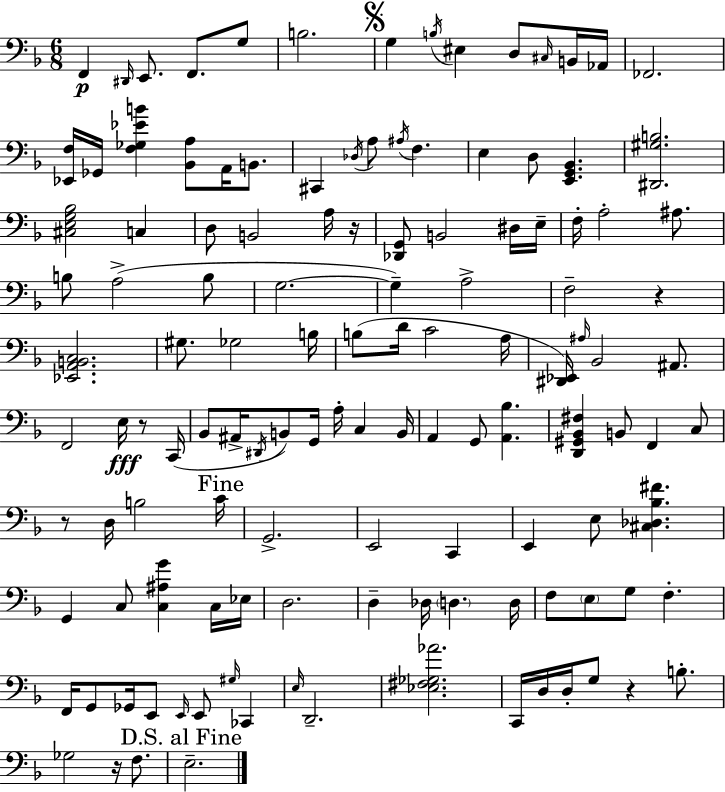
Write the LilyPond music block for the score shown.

{
  \clef bass
  \numericTimeSignature
  \time 6/8
  \key f \major
  f,4\p \grace { dis,16 } e,8. f,8. g8 | b2. | \mark \markup { \musicglyph "scripts.segno" } g4 \acciaccatura { b16 } eis4 d8 \grace { cis16 } b,16 aes,16 | fes,2. | \break <ees, f>16 ges,16 <f ges ees' b'>4 <bes, a>8 a,16 b,8. | cis,4 \acciaccatura { des16 } a8 \acciaccatura { ais16 } f4. | e4 d8 <e, g, bes,>4. | <dis, gis b>2. | \break <cis e g bes>2 c4 | d8 b,2 a16 r16 | <des, g,>8 b,2 dis16 e16-- | f16-. a2-. ais8. | \break b8 a2->( b8 | g2.~ | g4--) a2-> | f2-- r4 | \break <ees, a, b, c>2. | gis8. ges2 b16 | b8( d'16 c'2 a16 | <dis, ees,>16) \grace { ais16 } bes,2 ais,8. | \break f,2 e16\fff r8 c,16( | bes,8 ais,16-> \acciaccatura { dis,16 }) b,8 g,16 a16-. c4 b,16 | a,4 g,8 <a, bes>4. | <d, gis, bes, fis>4 b,8 f,4 c8 | \break r8 d16 b2 c'16 | \once \override Score.RehearsalMark.break-visibility = #begin-of-line-invisible \once \override Score.RehearsalMark.self-alignment-X = #RIGHT \mark "Fine" g,2.-> | e,2 c,4 | e,4 e8 <cis des bes fis'>4. | \break g,4 c8 <c ais g'>4 c16 ees16 | d2. | d4-- des16 \parenthesize d4. d16 | f8 \parenthesize e8 g8 f4.-. | \break f,16 g,8 ges,16 e,8 \grace { e,16 } e,8 \grace { gis16 } ces,4 | \grace { e16 } d,2.-- | <ees fis ges aes'>2. | c,16 d16 d16-. g8 r4 b8.-. | \break ges2 r16 f8. | e2.-- | \once \override Score.RehearsalMark.break-visibility = #begin-of-line-invisible \once \override Score.RehearsalMark.self-alignment-X = #RIGHT \mark "D.S. al Fine" \bar "|."
}